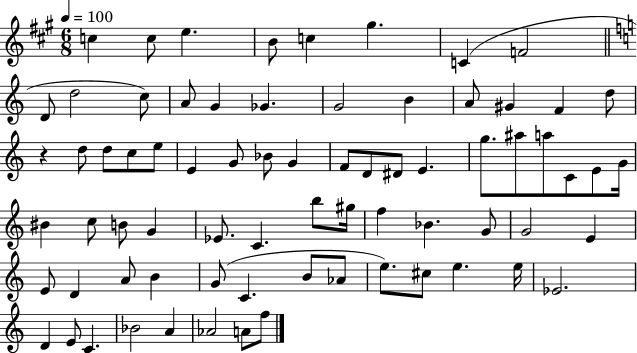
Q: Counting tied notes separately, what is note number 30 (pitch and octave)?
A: D4